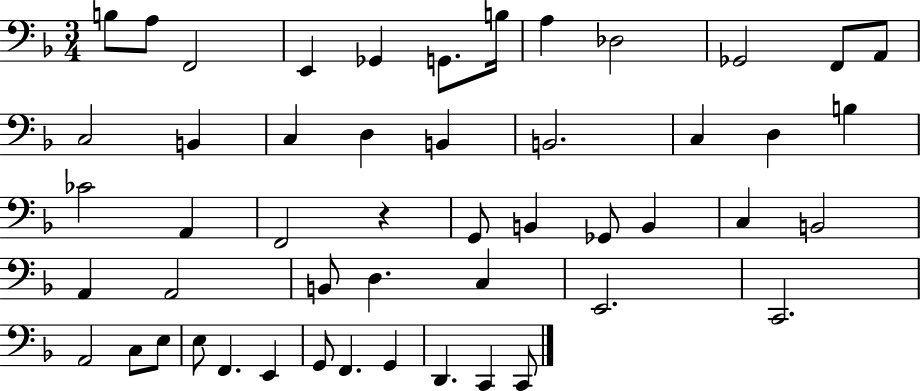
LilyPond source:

{
  \clef bass
  \numericTimeSignature
  \time 3/4
  \key f \major
  b8 a8 f,2 | e,4 ges,4 g,8. b16 | a4 des2 | ges,2 f,8 a,8 | \break c2 b,4 | c4 d4 b,4 | b,2. | c4 d4 b4 | \break ces'2 a,4 | f,2 r4 | g,8 b,4 ges,8 b,4 | c4 b,2 | \break a,4 a,2 | b,8 d4. c4 | e,2. | c,2. | \break a,2 c8 e8 | e8 f,4. e,4 | g,8 f,4. g,4 | d,4. c,4 c,8 | \break \bar "|."
}